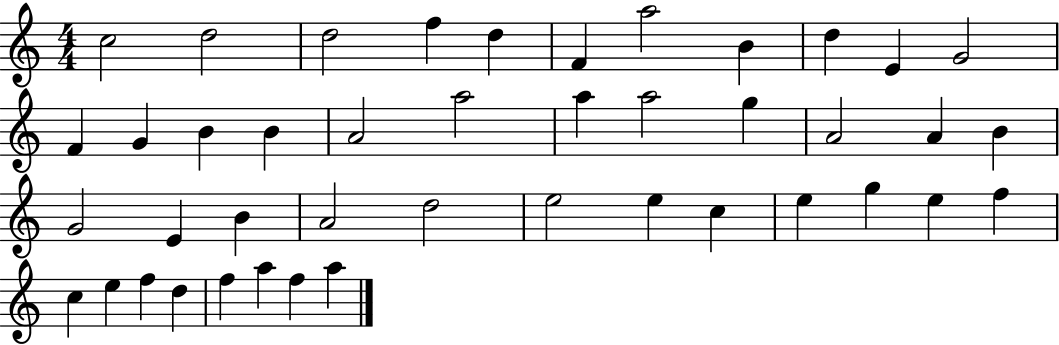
{
  \clef treble
  \numericTimeSignature
  \time 4/4
  \key c \major
  c''2 d''2 | d''2 f''4 d''4 | f'4 a''2 b'4 | d''4 e'4 g'2 | \break f'4 g'4 b'4 b'4 | a'2 a''2 | a''4 a''2 g''4 | a'2 a'4 b'4 | \break g'2 e'4 b'4 | a'2 d''2 | e''2 e''4 c''4 | e''4 g''4 e''4 f''4 | \break c''4 e''4 f''4 d''4 | f''4 a''4 f''4 a''4 | \bar "|."
}